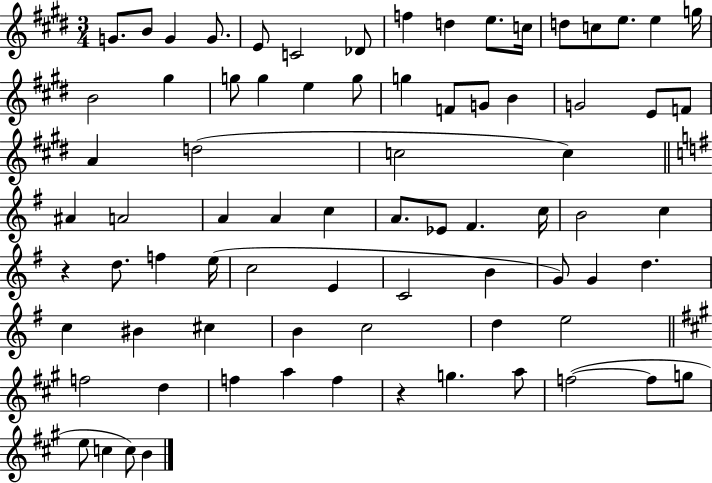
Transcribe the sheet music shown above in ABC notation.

X:1
T:
M:3/4
L:1/8
K:E
=G3/2 B =G2 =G3/2 | E =C4 _D | =f2 =d2 e3/2 =c/2 | =d =c e3/2 e2 =g/2 |
B4 g2 | =g =g2 e2 =g | =g2 =F =G B2 | =G4 E =F |
A2 (=d4 | =c4 =c2) ||
K:Em
^A2 =A4 | A2 A2 c2 | A3/2 _E F3 c/2 | B4 c2 |
z2 d3/2 =f2 (e/2 | c4 E2 | C4 B2 | G) G2 d3 |
c2 ^B2 ^c2 | B2 c4 | d2 e4 ||
K:A
=f4 d2 | =f2 a2 =f2 | z2 =g3 a | (=f4- =f =g |
e =c2 =c) B2 |]